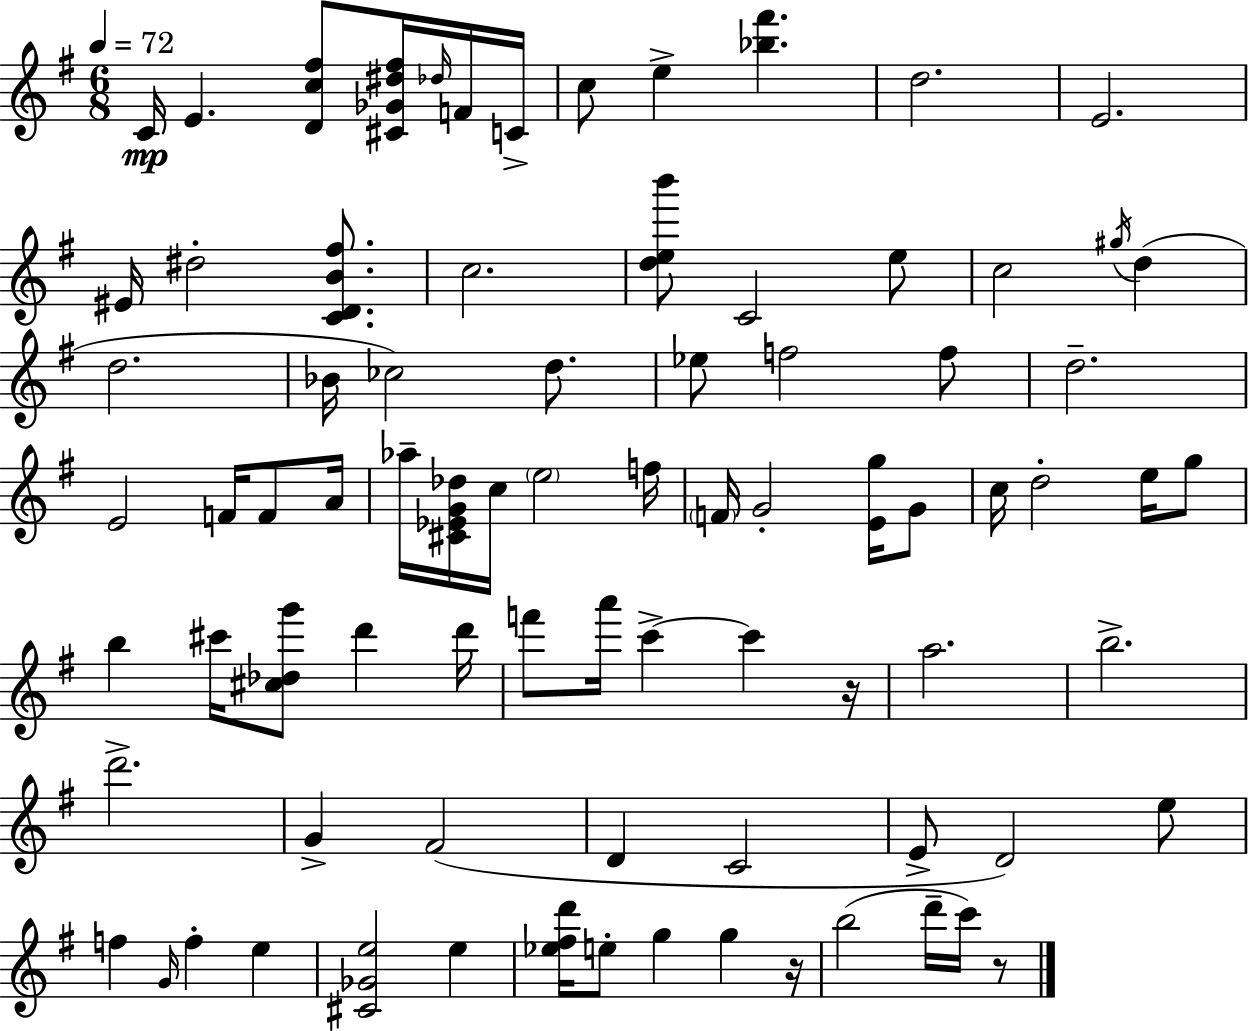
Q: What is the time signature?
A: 6/8